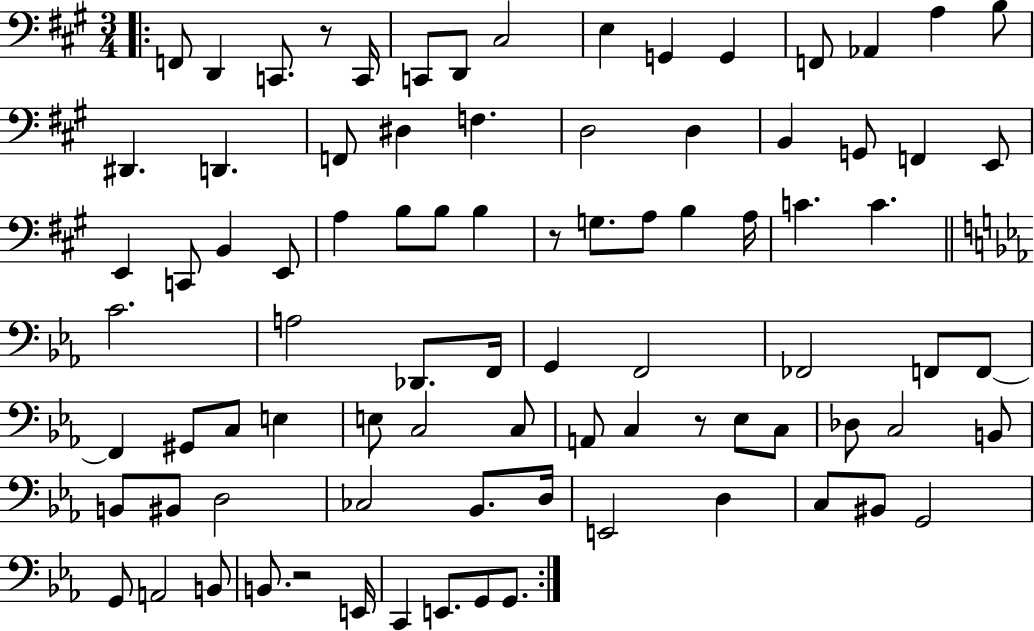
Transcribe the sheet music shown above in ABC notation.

X:1
T:
M:3/4
L:1/8
K:A clef=bass
|: =F,, D,,2 =C,,3/2 z =C,,/2 | =C,, D,, ^C,4 | E,2 =G,,2 =G,,2 | =F,, _A,,2 =A,2 B, |
^D,,3 =D,,3 | =F,, ^D,2 =F,3 | D,4 D,2 | B,,2 =G,, =F,,2 E,, |
E,,2 =C,, B,,2 E,, | A,2 B, B, B,2 | z =G,3/2 A, B,2 A,/2 | =C3 =C3 ||
K:Cm clef=bass
C6 | =A,4 _D,,3/2 F,,/2 | G,,2 F,,4 | _F,,4 =F,, =F,,- |
F,,2 ^G,, C, =E,2 | =E, C,4 C, | =A,, C,2 z E, C, | _D, C,4 =B,, |
=B,, ^B,, D,4 | _C,4 B,,3/2 D,/2 | =E,,4 D,2 | C, ^B,, G,,4 |
G,, =A,,4 =B,, | =B,,3/2 z4 =E,,/2 | C,,2 =E,,3/2 G,, G,,3/2 :|